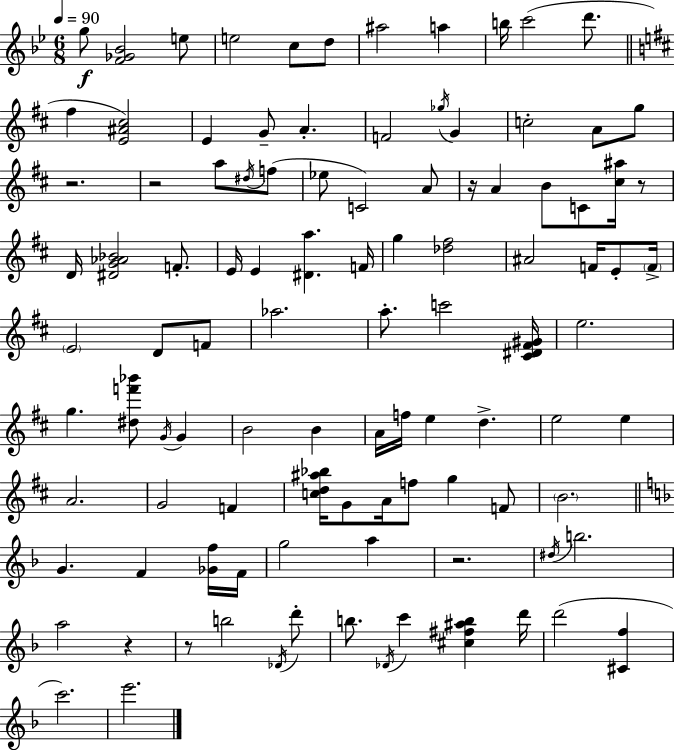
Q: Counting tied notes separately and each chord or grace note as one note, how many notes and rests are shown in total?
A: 103